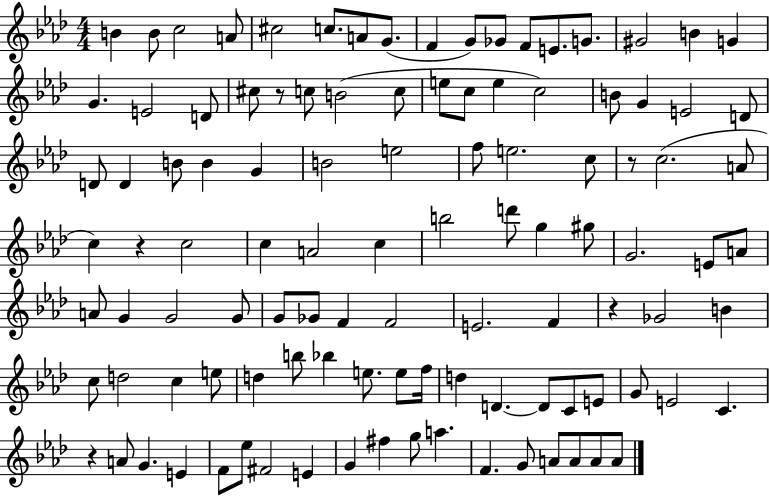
{
  \clef treble
  \numericTimeSignature
  \time 4/4
  \key aes \major
  b'4 b'8 c''2 a'8 | cis''2 c''8. a'8 g'8.( | f'4 g'8) ges'8 f'8 e'8. g'8. | gis'2 b'4 g'4 | \break g'4. e'2 d'8 | cis''8 r8 c''8 b'2( c''8 | e''8 c''8 e''4 c''2) | b'8 g'4 e'2 d'8 | \break d'8 d'4 b'8 b'4 g'4 | b'2 e''2 | f''8 e''2. c''8 | r8 c''2.( a'8 | \break c''4) r4 c''2 | c''4 a'2 c''4 | b''2 d'''8 g''4 gis''8 | g'2. e'8 a'8 | \break a'8 g'4 g'2 g'8 | g'8 ges'8 f'4 f'2 | e'2. f'4 | r4 ges'2 b'4 | \break c''8 d''2 c''4 e''8 | d''4 b''8 bes''4 e''8. e''8 f''16 | d''4 d'4.~ d'8 c'8 e'8 | g'8 e'2 c'4. | \break r4 a'8 g'4. e'4 | f'8 ees''8 fis'2 e'4 | g'4 fis''4 g''8 a''4. | f'4. g'8 a'8 a'8 a'8 a'8 | \break \bar "|."
}